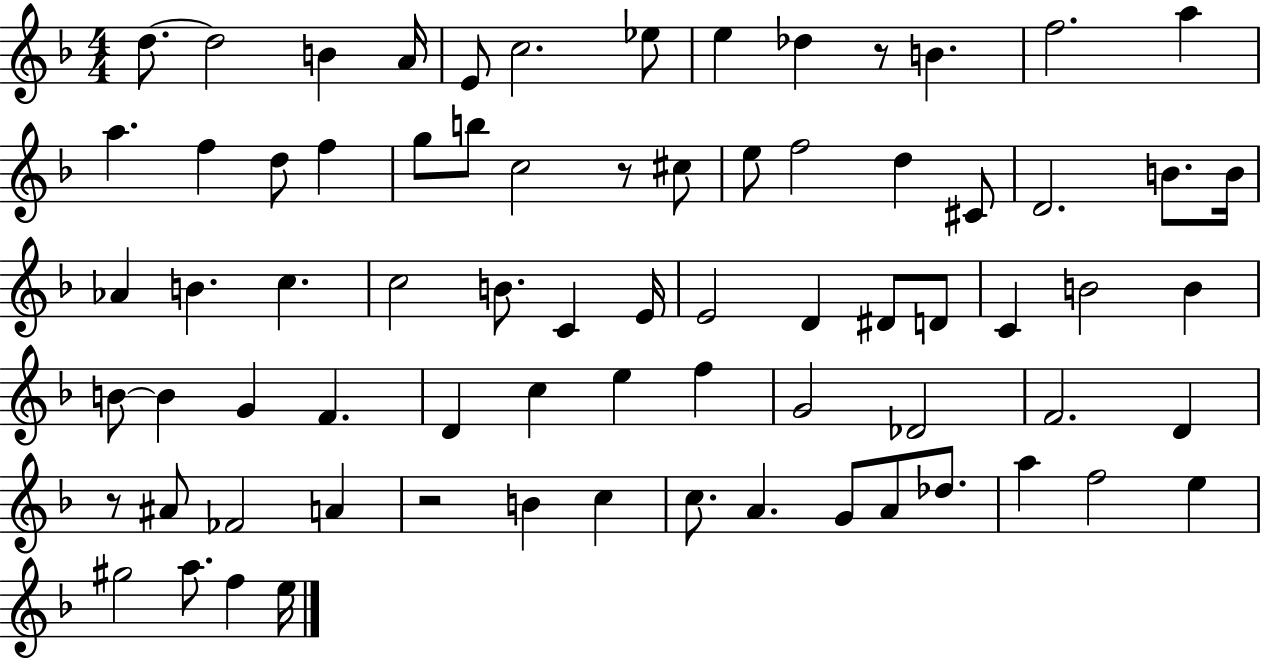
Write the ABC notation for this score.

X:1
T:
M:4/4
L:1/8
K:F
d3/2- d4 =B2 A/2 | E c6 _e | e2 _d2 z =B3 | f6 a2 |
a3 f2 d f2 | g =b c4 z ^c | e f4 d2 ^C | D6 =B3/2 =B/2 |
_A2 =B3 c3 | c4 =B3/2 C2 E/2 | E4 D2 ^D =D | C2 =B4 =B2 |
=B- =B2 G2 F3 | D2 c2 e2 f2 | G4 _D4 | F6 D2 |
z ^A _F4 =A2 | z4 =B2 c2 | c3/2 A3 G A _d3/2 | a2 f4 e2 |
^g4 a3/2 f2 e/2 |]